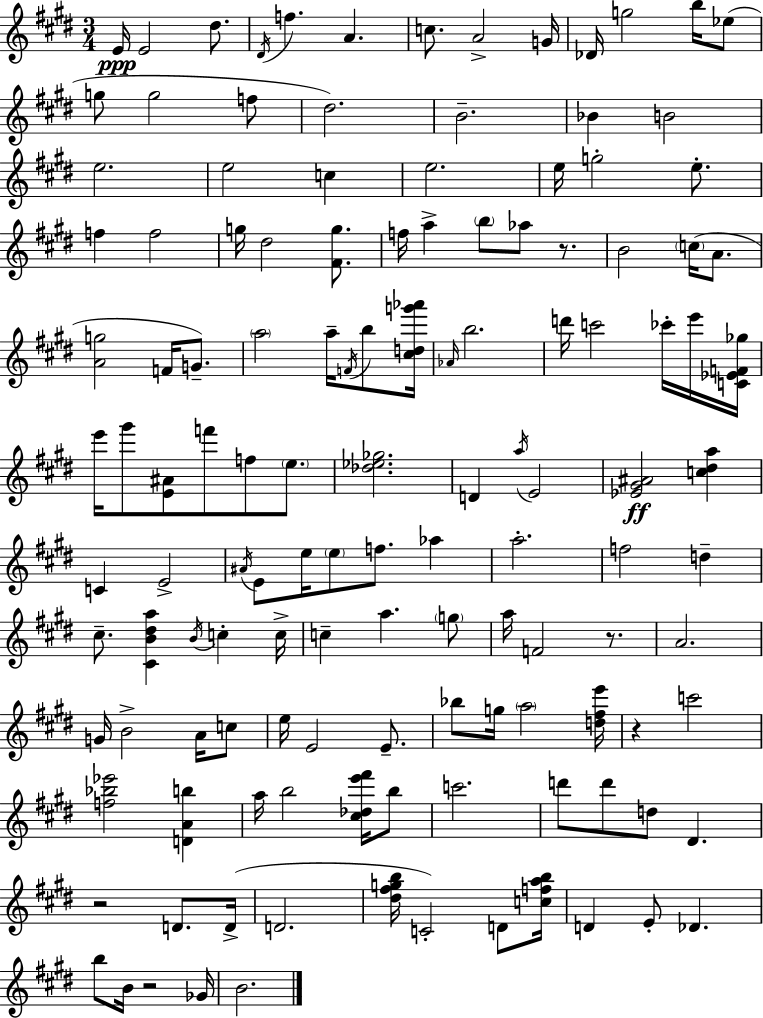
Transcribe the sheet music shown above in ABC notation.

X:1
T:
M:3/4
L:1/8
K:E
!ppp!E/2 E4 d3/2 | {/D/2} =f3 A3 | =c3/2 !accent!A4 =G/2 | _D/2 =g4 b/2 (_e |
=g =g4 =f | d6) | !tenuto!B6 | _B2 =B4 |
e6 | e4 =c2 | e6 | e/2 .=g4 .e3/2 |
=f2 =f4 | =g/2 d4 [F=g]3/2 | =f/2 !accent!a2 b _a z3/2 | B4 (=c/2 A3/2 |
[A=g]4 =F/2 !tenuto!=G3/2) | a4 !tenuto!a/2 {/=F/2} b [c=d=g'_a']/2 | {_A/2} b6 | =d'/2 =c'4 ._c'/2 e'/2 [=C_E=F_g]/2 |
e'/2 g' [E^A] =f' =f e3/2 | [_d_e_g]6 | =D2 {/a/2} E4 | !ff![_EG^A]4 [=cd=a]2 |
=C2 !accent!E4 | {/^A/2} E e/2 e =f3/2 _a2 | .a6 | =f4 !tenuto!=d2 |
!tenuto!c3/2 [CBda]2 {/B/2} .=c2 !accent!=c/2 | !tenuto!=c2 a3 =g | a/2 =F4 z3/2 | A6 |
=G/2 !accent!B4 A/2 =c | e/2 E4 !tenuto!E3/2 | _b =g/2 a4 [=dfe']/2 | z2 =c'4 |
[=f_b_e']4 [=DA=b]2 | a/2 b4 [c_de'f']/2 b | =c'6 | =d' =d' =d ^D3 |
z4 =D3/2 (!accent!=D/2 | =D6 | [df=gb]/2 .=C4) =D [=c=fab]/2 | =D2 .E _D3 |
b B/2 z4 _G/2 | B6 |]